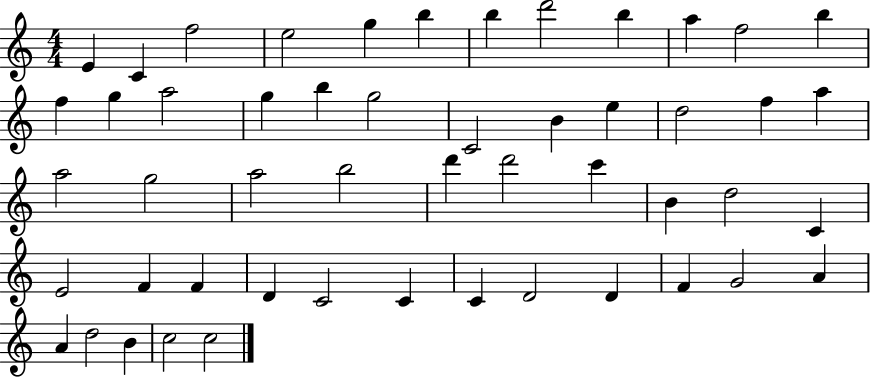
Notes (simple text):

E4/q C4/q F5/h E5/h G5/q B5/q B5/q D6/h B5/q A5/q F5/h B5/q F5/q G5/q A5/h G5/q B5/q G5/h C4/h B4/q E5/q D5/h F5/q A5/q A5/h G5/h A5/h B5/h D6/q D6/h C6/q B4/q D5/h C4/q E4/h F4/q F4/q D4/q C4/h C4/q C4/q D4/h D4/q F4/q G4/h A4/q A4/q D5/h B4/q C5/h C5/h